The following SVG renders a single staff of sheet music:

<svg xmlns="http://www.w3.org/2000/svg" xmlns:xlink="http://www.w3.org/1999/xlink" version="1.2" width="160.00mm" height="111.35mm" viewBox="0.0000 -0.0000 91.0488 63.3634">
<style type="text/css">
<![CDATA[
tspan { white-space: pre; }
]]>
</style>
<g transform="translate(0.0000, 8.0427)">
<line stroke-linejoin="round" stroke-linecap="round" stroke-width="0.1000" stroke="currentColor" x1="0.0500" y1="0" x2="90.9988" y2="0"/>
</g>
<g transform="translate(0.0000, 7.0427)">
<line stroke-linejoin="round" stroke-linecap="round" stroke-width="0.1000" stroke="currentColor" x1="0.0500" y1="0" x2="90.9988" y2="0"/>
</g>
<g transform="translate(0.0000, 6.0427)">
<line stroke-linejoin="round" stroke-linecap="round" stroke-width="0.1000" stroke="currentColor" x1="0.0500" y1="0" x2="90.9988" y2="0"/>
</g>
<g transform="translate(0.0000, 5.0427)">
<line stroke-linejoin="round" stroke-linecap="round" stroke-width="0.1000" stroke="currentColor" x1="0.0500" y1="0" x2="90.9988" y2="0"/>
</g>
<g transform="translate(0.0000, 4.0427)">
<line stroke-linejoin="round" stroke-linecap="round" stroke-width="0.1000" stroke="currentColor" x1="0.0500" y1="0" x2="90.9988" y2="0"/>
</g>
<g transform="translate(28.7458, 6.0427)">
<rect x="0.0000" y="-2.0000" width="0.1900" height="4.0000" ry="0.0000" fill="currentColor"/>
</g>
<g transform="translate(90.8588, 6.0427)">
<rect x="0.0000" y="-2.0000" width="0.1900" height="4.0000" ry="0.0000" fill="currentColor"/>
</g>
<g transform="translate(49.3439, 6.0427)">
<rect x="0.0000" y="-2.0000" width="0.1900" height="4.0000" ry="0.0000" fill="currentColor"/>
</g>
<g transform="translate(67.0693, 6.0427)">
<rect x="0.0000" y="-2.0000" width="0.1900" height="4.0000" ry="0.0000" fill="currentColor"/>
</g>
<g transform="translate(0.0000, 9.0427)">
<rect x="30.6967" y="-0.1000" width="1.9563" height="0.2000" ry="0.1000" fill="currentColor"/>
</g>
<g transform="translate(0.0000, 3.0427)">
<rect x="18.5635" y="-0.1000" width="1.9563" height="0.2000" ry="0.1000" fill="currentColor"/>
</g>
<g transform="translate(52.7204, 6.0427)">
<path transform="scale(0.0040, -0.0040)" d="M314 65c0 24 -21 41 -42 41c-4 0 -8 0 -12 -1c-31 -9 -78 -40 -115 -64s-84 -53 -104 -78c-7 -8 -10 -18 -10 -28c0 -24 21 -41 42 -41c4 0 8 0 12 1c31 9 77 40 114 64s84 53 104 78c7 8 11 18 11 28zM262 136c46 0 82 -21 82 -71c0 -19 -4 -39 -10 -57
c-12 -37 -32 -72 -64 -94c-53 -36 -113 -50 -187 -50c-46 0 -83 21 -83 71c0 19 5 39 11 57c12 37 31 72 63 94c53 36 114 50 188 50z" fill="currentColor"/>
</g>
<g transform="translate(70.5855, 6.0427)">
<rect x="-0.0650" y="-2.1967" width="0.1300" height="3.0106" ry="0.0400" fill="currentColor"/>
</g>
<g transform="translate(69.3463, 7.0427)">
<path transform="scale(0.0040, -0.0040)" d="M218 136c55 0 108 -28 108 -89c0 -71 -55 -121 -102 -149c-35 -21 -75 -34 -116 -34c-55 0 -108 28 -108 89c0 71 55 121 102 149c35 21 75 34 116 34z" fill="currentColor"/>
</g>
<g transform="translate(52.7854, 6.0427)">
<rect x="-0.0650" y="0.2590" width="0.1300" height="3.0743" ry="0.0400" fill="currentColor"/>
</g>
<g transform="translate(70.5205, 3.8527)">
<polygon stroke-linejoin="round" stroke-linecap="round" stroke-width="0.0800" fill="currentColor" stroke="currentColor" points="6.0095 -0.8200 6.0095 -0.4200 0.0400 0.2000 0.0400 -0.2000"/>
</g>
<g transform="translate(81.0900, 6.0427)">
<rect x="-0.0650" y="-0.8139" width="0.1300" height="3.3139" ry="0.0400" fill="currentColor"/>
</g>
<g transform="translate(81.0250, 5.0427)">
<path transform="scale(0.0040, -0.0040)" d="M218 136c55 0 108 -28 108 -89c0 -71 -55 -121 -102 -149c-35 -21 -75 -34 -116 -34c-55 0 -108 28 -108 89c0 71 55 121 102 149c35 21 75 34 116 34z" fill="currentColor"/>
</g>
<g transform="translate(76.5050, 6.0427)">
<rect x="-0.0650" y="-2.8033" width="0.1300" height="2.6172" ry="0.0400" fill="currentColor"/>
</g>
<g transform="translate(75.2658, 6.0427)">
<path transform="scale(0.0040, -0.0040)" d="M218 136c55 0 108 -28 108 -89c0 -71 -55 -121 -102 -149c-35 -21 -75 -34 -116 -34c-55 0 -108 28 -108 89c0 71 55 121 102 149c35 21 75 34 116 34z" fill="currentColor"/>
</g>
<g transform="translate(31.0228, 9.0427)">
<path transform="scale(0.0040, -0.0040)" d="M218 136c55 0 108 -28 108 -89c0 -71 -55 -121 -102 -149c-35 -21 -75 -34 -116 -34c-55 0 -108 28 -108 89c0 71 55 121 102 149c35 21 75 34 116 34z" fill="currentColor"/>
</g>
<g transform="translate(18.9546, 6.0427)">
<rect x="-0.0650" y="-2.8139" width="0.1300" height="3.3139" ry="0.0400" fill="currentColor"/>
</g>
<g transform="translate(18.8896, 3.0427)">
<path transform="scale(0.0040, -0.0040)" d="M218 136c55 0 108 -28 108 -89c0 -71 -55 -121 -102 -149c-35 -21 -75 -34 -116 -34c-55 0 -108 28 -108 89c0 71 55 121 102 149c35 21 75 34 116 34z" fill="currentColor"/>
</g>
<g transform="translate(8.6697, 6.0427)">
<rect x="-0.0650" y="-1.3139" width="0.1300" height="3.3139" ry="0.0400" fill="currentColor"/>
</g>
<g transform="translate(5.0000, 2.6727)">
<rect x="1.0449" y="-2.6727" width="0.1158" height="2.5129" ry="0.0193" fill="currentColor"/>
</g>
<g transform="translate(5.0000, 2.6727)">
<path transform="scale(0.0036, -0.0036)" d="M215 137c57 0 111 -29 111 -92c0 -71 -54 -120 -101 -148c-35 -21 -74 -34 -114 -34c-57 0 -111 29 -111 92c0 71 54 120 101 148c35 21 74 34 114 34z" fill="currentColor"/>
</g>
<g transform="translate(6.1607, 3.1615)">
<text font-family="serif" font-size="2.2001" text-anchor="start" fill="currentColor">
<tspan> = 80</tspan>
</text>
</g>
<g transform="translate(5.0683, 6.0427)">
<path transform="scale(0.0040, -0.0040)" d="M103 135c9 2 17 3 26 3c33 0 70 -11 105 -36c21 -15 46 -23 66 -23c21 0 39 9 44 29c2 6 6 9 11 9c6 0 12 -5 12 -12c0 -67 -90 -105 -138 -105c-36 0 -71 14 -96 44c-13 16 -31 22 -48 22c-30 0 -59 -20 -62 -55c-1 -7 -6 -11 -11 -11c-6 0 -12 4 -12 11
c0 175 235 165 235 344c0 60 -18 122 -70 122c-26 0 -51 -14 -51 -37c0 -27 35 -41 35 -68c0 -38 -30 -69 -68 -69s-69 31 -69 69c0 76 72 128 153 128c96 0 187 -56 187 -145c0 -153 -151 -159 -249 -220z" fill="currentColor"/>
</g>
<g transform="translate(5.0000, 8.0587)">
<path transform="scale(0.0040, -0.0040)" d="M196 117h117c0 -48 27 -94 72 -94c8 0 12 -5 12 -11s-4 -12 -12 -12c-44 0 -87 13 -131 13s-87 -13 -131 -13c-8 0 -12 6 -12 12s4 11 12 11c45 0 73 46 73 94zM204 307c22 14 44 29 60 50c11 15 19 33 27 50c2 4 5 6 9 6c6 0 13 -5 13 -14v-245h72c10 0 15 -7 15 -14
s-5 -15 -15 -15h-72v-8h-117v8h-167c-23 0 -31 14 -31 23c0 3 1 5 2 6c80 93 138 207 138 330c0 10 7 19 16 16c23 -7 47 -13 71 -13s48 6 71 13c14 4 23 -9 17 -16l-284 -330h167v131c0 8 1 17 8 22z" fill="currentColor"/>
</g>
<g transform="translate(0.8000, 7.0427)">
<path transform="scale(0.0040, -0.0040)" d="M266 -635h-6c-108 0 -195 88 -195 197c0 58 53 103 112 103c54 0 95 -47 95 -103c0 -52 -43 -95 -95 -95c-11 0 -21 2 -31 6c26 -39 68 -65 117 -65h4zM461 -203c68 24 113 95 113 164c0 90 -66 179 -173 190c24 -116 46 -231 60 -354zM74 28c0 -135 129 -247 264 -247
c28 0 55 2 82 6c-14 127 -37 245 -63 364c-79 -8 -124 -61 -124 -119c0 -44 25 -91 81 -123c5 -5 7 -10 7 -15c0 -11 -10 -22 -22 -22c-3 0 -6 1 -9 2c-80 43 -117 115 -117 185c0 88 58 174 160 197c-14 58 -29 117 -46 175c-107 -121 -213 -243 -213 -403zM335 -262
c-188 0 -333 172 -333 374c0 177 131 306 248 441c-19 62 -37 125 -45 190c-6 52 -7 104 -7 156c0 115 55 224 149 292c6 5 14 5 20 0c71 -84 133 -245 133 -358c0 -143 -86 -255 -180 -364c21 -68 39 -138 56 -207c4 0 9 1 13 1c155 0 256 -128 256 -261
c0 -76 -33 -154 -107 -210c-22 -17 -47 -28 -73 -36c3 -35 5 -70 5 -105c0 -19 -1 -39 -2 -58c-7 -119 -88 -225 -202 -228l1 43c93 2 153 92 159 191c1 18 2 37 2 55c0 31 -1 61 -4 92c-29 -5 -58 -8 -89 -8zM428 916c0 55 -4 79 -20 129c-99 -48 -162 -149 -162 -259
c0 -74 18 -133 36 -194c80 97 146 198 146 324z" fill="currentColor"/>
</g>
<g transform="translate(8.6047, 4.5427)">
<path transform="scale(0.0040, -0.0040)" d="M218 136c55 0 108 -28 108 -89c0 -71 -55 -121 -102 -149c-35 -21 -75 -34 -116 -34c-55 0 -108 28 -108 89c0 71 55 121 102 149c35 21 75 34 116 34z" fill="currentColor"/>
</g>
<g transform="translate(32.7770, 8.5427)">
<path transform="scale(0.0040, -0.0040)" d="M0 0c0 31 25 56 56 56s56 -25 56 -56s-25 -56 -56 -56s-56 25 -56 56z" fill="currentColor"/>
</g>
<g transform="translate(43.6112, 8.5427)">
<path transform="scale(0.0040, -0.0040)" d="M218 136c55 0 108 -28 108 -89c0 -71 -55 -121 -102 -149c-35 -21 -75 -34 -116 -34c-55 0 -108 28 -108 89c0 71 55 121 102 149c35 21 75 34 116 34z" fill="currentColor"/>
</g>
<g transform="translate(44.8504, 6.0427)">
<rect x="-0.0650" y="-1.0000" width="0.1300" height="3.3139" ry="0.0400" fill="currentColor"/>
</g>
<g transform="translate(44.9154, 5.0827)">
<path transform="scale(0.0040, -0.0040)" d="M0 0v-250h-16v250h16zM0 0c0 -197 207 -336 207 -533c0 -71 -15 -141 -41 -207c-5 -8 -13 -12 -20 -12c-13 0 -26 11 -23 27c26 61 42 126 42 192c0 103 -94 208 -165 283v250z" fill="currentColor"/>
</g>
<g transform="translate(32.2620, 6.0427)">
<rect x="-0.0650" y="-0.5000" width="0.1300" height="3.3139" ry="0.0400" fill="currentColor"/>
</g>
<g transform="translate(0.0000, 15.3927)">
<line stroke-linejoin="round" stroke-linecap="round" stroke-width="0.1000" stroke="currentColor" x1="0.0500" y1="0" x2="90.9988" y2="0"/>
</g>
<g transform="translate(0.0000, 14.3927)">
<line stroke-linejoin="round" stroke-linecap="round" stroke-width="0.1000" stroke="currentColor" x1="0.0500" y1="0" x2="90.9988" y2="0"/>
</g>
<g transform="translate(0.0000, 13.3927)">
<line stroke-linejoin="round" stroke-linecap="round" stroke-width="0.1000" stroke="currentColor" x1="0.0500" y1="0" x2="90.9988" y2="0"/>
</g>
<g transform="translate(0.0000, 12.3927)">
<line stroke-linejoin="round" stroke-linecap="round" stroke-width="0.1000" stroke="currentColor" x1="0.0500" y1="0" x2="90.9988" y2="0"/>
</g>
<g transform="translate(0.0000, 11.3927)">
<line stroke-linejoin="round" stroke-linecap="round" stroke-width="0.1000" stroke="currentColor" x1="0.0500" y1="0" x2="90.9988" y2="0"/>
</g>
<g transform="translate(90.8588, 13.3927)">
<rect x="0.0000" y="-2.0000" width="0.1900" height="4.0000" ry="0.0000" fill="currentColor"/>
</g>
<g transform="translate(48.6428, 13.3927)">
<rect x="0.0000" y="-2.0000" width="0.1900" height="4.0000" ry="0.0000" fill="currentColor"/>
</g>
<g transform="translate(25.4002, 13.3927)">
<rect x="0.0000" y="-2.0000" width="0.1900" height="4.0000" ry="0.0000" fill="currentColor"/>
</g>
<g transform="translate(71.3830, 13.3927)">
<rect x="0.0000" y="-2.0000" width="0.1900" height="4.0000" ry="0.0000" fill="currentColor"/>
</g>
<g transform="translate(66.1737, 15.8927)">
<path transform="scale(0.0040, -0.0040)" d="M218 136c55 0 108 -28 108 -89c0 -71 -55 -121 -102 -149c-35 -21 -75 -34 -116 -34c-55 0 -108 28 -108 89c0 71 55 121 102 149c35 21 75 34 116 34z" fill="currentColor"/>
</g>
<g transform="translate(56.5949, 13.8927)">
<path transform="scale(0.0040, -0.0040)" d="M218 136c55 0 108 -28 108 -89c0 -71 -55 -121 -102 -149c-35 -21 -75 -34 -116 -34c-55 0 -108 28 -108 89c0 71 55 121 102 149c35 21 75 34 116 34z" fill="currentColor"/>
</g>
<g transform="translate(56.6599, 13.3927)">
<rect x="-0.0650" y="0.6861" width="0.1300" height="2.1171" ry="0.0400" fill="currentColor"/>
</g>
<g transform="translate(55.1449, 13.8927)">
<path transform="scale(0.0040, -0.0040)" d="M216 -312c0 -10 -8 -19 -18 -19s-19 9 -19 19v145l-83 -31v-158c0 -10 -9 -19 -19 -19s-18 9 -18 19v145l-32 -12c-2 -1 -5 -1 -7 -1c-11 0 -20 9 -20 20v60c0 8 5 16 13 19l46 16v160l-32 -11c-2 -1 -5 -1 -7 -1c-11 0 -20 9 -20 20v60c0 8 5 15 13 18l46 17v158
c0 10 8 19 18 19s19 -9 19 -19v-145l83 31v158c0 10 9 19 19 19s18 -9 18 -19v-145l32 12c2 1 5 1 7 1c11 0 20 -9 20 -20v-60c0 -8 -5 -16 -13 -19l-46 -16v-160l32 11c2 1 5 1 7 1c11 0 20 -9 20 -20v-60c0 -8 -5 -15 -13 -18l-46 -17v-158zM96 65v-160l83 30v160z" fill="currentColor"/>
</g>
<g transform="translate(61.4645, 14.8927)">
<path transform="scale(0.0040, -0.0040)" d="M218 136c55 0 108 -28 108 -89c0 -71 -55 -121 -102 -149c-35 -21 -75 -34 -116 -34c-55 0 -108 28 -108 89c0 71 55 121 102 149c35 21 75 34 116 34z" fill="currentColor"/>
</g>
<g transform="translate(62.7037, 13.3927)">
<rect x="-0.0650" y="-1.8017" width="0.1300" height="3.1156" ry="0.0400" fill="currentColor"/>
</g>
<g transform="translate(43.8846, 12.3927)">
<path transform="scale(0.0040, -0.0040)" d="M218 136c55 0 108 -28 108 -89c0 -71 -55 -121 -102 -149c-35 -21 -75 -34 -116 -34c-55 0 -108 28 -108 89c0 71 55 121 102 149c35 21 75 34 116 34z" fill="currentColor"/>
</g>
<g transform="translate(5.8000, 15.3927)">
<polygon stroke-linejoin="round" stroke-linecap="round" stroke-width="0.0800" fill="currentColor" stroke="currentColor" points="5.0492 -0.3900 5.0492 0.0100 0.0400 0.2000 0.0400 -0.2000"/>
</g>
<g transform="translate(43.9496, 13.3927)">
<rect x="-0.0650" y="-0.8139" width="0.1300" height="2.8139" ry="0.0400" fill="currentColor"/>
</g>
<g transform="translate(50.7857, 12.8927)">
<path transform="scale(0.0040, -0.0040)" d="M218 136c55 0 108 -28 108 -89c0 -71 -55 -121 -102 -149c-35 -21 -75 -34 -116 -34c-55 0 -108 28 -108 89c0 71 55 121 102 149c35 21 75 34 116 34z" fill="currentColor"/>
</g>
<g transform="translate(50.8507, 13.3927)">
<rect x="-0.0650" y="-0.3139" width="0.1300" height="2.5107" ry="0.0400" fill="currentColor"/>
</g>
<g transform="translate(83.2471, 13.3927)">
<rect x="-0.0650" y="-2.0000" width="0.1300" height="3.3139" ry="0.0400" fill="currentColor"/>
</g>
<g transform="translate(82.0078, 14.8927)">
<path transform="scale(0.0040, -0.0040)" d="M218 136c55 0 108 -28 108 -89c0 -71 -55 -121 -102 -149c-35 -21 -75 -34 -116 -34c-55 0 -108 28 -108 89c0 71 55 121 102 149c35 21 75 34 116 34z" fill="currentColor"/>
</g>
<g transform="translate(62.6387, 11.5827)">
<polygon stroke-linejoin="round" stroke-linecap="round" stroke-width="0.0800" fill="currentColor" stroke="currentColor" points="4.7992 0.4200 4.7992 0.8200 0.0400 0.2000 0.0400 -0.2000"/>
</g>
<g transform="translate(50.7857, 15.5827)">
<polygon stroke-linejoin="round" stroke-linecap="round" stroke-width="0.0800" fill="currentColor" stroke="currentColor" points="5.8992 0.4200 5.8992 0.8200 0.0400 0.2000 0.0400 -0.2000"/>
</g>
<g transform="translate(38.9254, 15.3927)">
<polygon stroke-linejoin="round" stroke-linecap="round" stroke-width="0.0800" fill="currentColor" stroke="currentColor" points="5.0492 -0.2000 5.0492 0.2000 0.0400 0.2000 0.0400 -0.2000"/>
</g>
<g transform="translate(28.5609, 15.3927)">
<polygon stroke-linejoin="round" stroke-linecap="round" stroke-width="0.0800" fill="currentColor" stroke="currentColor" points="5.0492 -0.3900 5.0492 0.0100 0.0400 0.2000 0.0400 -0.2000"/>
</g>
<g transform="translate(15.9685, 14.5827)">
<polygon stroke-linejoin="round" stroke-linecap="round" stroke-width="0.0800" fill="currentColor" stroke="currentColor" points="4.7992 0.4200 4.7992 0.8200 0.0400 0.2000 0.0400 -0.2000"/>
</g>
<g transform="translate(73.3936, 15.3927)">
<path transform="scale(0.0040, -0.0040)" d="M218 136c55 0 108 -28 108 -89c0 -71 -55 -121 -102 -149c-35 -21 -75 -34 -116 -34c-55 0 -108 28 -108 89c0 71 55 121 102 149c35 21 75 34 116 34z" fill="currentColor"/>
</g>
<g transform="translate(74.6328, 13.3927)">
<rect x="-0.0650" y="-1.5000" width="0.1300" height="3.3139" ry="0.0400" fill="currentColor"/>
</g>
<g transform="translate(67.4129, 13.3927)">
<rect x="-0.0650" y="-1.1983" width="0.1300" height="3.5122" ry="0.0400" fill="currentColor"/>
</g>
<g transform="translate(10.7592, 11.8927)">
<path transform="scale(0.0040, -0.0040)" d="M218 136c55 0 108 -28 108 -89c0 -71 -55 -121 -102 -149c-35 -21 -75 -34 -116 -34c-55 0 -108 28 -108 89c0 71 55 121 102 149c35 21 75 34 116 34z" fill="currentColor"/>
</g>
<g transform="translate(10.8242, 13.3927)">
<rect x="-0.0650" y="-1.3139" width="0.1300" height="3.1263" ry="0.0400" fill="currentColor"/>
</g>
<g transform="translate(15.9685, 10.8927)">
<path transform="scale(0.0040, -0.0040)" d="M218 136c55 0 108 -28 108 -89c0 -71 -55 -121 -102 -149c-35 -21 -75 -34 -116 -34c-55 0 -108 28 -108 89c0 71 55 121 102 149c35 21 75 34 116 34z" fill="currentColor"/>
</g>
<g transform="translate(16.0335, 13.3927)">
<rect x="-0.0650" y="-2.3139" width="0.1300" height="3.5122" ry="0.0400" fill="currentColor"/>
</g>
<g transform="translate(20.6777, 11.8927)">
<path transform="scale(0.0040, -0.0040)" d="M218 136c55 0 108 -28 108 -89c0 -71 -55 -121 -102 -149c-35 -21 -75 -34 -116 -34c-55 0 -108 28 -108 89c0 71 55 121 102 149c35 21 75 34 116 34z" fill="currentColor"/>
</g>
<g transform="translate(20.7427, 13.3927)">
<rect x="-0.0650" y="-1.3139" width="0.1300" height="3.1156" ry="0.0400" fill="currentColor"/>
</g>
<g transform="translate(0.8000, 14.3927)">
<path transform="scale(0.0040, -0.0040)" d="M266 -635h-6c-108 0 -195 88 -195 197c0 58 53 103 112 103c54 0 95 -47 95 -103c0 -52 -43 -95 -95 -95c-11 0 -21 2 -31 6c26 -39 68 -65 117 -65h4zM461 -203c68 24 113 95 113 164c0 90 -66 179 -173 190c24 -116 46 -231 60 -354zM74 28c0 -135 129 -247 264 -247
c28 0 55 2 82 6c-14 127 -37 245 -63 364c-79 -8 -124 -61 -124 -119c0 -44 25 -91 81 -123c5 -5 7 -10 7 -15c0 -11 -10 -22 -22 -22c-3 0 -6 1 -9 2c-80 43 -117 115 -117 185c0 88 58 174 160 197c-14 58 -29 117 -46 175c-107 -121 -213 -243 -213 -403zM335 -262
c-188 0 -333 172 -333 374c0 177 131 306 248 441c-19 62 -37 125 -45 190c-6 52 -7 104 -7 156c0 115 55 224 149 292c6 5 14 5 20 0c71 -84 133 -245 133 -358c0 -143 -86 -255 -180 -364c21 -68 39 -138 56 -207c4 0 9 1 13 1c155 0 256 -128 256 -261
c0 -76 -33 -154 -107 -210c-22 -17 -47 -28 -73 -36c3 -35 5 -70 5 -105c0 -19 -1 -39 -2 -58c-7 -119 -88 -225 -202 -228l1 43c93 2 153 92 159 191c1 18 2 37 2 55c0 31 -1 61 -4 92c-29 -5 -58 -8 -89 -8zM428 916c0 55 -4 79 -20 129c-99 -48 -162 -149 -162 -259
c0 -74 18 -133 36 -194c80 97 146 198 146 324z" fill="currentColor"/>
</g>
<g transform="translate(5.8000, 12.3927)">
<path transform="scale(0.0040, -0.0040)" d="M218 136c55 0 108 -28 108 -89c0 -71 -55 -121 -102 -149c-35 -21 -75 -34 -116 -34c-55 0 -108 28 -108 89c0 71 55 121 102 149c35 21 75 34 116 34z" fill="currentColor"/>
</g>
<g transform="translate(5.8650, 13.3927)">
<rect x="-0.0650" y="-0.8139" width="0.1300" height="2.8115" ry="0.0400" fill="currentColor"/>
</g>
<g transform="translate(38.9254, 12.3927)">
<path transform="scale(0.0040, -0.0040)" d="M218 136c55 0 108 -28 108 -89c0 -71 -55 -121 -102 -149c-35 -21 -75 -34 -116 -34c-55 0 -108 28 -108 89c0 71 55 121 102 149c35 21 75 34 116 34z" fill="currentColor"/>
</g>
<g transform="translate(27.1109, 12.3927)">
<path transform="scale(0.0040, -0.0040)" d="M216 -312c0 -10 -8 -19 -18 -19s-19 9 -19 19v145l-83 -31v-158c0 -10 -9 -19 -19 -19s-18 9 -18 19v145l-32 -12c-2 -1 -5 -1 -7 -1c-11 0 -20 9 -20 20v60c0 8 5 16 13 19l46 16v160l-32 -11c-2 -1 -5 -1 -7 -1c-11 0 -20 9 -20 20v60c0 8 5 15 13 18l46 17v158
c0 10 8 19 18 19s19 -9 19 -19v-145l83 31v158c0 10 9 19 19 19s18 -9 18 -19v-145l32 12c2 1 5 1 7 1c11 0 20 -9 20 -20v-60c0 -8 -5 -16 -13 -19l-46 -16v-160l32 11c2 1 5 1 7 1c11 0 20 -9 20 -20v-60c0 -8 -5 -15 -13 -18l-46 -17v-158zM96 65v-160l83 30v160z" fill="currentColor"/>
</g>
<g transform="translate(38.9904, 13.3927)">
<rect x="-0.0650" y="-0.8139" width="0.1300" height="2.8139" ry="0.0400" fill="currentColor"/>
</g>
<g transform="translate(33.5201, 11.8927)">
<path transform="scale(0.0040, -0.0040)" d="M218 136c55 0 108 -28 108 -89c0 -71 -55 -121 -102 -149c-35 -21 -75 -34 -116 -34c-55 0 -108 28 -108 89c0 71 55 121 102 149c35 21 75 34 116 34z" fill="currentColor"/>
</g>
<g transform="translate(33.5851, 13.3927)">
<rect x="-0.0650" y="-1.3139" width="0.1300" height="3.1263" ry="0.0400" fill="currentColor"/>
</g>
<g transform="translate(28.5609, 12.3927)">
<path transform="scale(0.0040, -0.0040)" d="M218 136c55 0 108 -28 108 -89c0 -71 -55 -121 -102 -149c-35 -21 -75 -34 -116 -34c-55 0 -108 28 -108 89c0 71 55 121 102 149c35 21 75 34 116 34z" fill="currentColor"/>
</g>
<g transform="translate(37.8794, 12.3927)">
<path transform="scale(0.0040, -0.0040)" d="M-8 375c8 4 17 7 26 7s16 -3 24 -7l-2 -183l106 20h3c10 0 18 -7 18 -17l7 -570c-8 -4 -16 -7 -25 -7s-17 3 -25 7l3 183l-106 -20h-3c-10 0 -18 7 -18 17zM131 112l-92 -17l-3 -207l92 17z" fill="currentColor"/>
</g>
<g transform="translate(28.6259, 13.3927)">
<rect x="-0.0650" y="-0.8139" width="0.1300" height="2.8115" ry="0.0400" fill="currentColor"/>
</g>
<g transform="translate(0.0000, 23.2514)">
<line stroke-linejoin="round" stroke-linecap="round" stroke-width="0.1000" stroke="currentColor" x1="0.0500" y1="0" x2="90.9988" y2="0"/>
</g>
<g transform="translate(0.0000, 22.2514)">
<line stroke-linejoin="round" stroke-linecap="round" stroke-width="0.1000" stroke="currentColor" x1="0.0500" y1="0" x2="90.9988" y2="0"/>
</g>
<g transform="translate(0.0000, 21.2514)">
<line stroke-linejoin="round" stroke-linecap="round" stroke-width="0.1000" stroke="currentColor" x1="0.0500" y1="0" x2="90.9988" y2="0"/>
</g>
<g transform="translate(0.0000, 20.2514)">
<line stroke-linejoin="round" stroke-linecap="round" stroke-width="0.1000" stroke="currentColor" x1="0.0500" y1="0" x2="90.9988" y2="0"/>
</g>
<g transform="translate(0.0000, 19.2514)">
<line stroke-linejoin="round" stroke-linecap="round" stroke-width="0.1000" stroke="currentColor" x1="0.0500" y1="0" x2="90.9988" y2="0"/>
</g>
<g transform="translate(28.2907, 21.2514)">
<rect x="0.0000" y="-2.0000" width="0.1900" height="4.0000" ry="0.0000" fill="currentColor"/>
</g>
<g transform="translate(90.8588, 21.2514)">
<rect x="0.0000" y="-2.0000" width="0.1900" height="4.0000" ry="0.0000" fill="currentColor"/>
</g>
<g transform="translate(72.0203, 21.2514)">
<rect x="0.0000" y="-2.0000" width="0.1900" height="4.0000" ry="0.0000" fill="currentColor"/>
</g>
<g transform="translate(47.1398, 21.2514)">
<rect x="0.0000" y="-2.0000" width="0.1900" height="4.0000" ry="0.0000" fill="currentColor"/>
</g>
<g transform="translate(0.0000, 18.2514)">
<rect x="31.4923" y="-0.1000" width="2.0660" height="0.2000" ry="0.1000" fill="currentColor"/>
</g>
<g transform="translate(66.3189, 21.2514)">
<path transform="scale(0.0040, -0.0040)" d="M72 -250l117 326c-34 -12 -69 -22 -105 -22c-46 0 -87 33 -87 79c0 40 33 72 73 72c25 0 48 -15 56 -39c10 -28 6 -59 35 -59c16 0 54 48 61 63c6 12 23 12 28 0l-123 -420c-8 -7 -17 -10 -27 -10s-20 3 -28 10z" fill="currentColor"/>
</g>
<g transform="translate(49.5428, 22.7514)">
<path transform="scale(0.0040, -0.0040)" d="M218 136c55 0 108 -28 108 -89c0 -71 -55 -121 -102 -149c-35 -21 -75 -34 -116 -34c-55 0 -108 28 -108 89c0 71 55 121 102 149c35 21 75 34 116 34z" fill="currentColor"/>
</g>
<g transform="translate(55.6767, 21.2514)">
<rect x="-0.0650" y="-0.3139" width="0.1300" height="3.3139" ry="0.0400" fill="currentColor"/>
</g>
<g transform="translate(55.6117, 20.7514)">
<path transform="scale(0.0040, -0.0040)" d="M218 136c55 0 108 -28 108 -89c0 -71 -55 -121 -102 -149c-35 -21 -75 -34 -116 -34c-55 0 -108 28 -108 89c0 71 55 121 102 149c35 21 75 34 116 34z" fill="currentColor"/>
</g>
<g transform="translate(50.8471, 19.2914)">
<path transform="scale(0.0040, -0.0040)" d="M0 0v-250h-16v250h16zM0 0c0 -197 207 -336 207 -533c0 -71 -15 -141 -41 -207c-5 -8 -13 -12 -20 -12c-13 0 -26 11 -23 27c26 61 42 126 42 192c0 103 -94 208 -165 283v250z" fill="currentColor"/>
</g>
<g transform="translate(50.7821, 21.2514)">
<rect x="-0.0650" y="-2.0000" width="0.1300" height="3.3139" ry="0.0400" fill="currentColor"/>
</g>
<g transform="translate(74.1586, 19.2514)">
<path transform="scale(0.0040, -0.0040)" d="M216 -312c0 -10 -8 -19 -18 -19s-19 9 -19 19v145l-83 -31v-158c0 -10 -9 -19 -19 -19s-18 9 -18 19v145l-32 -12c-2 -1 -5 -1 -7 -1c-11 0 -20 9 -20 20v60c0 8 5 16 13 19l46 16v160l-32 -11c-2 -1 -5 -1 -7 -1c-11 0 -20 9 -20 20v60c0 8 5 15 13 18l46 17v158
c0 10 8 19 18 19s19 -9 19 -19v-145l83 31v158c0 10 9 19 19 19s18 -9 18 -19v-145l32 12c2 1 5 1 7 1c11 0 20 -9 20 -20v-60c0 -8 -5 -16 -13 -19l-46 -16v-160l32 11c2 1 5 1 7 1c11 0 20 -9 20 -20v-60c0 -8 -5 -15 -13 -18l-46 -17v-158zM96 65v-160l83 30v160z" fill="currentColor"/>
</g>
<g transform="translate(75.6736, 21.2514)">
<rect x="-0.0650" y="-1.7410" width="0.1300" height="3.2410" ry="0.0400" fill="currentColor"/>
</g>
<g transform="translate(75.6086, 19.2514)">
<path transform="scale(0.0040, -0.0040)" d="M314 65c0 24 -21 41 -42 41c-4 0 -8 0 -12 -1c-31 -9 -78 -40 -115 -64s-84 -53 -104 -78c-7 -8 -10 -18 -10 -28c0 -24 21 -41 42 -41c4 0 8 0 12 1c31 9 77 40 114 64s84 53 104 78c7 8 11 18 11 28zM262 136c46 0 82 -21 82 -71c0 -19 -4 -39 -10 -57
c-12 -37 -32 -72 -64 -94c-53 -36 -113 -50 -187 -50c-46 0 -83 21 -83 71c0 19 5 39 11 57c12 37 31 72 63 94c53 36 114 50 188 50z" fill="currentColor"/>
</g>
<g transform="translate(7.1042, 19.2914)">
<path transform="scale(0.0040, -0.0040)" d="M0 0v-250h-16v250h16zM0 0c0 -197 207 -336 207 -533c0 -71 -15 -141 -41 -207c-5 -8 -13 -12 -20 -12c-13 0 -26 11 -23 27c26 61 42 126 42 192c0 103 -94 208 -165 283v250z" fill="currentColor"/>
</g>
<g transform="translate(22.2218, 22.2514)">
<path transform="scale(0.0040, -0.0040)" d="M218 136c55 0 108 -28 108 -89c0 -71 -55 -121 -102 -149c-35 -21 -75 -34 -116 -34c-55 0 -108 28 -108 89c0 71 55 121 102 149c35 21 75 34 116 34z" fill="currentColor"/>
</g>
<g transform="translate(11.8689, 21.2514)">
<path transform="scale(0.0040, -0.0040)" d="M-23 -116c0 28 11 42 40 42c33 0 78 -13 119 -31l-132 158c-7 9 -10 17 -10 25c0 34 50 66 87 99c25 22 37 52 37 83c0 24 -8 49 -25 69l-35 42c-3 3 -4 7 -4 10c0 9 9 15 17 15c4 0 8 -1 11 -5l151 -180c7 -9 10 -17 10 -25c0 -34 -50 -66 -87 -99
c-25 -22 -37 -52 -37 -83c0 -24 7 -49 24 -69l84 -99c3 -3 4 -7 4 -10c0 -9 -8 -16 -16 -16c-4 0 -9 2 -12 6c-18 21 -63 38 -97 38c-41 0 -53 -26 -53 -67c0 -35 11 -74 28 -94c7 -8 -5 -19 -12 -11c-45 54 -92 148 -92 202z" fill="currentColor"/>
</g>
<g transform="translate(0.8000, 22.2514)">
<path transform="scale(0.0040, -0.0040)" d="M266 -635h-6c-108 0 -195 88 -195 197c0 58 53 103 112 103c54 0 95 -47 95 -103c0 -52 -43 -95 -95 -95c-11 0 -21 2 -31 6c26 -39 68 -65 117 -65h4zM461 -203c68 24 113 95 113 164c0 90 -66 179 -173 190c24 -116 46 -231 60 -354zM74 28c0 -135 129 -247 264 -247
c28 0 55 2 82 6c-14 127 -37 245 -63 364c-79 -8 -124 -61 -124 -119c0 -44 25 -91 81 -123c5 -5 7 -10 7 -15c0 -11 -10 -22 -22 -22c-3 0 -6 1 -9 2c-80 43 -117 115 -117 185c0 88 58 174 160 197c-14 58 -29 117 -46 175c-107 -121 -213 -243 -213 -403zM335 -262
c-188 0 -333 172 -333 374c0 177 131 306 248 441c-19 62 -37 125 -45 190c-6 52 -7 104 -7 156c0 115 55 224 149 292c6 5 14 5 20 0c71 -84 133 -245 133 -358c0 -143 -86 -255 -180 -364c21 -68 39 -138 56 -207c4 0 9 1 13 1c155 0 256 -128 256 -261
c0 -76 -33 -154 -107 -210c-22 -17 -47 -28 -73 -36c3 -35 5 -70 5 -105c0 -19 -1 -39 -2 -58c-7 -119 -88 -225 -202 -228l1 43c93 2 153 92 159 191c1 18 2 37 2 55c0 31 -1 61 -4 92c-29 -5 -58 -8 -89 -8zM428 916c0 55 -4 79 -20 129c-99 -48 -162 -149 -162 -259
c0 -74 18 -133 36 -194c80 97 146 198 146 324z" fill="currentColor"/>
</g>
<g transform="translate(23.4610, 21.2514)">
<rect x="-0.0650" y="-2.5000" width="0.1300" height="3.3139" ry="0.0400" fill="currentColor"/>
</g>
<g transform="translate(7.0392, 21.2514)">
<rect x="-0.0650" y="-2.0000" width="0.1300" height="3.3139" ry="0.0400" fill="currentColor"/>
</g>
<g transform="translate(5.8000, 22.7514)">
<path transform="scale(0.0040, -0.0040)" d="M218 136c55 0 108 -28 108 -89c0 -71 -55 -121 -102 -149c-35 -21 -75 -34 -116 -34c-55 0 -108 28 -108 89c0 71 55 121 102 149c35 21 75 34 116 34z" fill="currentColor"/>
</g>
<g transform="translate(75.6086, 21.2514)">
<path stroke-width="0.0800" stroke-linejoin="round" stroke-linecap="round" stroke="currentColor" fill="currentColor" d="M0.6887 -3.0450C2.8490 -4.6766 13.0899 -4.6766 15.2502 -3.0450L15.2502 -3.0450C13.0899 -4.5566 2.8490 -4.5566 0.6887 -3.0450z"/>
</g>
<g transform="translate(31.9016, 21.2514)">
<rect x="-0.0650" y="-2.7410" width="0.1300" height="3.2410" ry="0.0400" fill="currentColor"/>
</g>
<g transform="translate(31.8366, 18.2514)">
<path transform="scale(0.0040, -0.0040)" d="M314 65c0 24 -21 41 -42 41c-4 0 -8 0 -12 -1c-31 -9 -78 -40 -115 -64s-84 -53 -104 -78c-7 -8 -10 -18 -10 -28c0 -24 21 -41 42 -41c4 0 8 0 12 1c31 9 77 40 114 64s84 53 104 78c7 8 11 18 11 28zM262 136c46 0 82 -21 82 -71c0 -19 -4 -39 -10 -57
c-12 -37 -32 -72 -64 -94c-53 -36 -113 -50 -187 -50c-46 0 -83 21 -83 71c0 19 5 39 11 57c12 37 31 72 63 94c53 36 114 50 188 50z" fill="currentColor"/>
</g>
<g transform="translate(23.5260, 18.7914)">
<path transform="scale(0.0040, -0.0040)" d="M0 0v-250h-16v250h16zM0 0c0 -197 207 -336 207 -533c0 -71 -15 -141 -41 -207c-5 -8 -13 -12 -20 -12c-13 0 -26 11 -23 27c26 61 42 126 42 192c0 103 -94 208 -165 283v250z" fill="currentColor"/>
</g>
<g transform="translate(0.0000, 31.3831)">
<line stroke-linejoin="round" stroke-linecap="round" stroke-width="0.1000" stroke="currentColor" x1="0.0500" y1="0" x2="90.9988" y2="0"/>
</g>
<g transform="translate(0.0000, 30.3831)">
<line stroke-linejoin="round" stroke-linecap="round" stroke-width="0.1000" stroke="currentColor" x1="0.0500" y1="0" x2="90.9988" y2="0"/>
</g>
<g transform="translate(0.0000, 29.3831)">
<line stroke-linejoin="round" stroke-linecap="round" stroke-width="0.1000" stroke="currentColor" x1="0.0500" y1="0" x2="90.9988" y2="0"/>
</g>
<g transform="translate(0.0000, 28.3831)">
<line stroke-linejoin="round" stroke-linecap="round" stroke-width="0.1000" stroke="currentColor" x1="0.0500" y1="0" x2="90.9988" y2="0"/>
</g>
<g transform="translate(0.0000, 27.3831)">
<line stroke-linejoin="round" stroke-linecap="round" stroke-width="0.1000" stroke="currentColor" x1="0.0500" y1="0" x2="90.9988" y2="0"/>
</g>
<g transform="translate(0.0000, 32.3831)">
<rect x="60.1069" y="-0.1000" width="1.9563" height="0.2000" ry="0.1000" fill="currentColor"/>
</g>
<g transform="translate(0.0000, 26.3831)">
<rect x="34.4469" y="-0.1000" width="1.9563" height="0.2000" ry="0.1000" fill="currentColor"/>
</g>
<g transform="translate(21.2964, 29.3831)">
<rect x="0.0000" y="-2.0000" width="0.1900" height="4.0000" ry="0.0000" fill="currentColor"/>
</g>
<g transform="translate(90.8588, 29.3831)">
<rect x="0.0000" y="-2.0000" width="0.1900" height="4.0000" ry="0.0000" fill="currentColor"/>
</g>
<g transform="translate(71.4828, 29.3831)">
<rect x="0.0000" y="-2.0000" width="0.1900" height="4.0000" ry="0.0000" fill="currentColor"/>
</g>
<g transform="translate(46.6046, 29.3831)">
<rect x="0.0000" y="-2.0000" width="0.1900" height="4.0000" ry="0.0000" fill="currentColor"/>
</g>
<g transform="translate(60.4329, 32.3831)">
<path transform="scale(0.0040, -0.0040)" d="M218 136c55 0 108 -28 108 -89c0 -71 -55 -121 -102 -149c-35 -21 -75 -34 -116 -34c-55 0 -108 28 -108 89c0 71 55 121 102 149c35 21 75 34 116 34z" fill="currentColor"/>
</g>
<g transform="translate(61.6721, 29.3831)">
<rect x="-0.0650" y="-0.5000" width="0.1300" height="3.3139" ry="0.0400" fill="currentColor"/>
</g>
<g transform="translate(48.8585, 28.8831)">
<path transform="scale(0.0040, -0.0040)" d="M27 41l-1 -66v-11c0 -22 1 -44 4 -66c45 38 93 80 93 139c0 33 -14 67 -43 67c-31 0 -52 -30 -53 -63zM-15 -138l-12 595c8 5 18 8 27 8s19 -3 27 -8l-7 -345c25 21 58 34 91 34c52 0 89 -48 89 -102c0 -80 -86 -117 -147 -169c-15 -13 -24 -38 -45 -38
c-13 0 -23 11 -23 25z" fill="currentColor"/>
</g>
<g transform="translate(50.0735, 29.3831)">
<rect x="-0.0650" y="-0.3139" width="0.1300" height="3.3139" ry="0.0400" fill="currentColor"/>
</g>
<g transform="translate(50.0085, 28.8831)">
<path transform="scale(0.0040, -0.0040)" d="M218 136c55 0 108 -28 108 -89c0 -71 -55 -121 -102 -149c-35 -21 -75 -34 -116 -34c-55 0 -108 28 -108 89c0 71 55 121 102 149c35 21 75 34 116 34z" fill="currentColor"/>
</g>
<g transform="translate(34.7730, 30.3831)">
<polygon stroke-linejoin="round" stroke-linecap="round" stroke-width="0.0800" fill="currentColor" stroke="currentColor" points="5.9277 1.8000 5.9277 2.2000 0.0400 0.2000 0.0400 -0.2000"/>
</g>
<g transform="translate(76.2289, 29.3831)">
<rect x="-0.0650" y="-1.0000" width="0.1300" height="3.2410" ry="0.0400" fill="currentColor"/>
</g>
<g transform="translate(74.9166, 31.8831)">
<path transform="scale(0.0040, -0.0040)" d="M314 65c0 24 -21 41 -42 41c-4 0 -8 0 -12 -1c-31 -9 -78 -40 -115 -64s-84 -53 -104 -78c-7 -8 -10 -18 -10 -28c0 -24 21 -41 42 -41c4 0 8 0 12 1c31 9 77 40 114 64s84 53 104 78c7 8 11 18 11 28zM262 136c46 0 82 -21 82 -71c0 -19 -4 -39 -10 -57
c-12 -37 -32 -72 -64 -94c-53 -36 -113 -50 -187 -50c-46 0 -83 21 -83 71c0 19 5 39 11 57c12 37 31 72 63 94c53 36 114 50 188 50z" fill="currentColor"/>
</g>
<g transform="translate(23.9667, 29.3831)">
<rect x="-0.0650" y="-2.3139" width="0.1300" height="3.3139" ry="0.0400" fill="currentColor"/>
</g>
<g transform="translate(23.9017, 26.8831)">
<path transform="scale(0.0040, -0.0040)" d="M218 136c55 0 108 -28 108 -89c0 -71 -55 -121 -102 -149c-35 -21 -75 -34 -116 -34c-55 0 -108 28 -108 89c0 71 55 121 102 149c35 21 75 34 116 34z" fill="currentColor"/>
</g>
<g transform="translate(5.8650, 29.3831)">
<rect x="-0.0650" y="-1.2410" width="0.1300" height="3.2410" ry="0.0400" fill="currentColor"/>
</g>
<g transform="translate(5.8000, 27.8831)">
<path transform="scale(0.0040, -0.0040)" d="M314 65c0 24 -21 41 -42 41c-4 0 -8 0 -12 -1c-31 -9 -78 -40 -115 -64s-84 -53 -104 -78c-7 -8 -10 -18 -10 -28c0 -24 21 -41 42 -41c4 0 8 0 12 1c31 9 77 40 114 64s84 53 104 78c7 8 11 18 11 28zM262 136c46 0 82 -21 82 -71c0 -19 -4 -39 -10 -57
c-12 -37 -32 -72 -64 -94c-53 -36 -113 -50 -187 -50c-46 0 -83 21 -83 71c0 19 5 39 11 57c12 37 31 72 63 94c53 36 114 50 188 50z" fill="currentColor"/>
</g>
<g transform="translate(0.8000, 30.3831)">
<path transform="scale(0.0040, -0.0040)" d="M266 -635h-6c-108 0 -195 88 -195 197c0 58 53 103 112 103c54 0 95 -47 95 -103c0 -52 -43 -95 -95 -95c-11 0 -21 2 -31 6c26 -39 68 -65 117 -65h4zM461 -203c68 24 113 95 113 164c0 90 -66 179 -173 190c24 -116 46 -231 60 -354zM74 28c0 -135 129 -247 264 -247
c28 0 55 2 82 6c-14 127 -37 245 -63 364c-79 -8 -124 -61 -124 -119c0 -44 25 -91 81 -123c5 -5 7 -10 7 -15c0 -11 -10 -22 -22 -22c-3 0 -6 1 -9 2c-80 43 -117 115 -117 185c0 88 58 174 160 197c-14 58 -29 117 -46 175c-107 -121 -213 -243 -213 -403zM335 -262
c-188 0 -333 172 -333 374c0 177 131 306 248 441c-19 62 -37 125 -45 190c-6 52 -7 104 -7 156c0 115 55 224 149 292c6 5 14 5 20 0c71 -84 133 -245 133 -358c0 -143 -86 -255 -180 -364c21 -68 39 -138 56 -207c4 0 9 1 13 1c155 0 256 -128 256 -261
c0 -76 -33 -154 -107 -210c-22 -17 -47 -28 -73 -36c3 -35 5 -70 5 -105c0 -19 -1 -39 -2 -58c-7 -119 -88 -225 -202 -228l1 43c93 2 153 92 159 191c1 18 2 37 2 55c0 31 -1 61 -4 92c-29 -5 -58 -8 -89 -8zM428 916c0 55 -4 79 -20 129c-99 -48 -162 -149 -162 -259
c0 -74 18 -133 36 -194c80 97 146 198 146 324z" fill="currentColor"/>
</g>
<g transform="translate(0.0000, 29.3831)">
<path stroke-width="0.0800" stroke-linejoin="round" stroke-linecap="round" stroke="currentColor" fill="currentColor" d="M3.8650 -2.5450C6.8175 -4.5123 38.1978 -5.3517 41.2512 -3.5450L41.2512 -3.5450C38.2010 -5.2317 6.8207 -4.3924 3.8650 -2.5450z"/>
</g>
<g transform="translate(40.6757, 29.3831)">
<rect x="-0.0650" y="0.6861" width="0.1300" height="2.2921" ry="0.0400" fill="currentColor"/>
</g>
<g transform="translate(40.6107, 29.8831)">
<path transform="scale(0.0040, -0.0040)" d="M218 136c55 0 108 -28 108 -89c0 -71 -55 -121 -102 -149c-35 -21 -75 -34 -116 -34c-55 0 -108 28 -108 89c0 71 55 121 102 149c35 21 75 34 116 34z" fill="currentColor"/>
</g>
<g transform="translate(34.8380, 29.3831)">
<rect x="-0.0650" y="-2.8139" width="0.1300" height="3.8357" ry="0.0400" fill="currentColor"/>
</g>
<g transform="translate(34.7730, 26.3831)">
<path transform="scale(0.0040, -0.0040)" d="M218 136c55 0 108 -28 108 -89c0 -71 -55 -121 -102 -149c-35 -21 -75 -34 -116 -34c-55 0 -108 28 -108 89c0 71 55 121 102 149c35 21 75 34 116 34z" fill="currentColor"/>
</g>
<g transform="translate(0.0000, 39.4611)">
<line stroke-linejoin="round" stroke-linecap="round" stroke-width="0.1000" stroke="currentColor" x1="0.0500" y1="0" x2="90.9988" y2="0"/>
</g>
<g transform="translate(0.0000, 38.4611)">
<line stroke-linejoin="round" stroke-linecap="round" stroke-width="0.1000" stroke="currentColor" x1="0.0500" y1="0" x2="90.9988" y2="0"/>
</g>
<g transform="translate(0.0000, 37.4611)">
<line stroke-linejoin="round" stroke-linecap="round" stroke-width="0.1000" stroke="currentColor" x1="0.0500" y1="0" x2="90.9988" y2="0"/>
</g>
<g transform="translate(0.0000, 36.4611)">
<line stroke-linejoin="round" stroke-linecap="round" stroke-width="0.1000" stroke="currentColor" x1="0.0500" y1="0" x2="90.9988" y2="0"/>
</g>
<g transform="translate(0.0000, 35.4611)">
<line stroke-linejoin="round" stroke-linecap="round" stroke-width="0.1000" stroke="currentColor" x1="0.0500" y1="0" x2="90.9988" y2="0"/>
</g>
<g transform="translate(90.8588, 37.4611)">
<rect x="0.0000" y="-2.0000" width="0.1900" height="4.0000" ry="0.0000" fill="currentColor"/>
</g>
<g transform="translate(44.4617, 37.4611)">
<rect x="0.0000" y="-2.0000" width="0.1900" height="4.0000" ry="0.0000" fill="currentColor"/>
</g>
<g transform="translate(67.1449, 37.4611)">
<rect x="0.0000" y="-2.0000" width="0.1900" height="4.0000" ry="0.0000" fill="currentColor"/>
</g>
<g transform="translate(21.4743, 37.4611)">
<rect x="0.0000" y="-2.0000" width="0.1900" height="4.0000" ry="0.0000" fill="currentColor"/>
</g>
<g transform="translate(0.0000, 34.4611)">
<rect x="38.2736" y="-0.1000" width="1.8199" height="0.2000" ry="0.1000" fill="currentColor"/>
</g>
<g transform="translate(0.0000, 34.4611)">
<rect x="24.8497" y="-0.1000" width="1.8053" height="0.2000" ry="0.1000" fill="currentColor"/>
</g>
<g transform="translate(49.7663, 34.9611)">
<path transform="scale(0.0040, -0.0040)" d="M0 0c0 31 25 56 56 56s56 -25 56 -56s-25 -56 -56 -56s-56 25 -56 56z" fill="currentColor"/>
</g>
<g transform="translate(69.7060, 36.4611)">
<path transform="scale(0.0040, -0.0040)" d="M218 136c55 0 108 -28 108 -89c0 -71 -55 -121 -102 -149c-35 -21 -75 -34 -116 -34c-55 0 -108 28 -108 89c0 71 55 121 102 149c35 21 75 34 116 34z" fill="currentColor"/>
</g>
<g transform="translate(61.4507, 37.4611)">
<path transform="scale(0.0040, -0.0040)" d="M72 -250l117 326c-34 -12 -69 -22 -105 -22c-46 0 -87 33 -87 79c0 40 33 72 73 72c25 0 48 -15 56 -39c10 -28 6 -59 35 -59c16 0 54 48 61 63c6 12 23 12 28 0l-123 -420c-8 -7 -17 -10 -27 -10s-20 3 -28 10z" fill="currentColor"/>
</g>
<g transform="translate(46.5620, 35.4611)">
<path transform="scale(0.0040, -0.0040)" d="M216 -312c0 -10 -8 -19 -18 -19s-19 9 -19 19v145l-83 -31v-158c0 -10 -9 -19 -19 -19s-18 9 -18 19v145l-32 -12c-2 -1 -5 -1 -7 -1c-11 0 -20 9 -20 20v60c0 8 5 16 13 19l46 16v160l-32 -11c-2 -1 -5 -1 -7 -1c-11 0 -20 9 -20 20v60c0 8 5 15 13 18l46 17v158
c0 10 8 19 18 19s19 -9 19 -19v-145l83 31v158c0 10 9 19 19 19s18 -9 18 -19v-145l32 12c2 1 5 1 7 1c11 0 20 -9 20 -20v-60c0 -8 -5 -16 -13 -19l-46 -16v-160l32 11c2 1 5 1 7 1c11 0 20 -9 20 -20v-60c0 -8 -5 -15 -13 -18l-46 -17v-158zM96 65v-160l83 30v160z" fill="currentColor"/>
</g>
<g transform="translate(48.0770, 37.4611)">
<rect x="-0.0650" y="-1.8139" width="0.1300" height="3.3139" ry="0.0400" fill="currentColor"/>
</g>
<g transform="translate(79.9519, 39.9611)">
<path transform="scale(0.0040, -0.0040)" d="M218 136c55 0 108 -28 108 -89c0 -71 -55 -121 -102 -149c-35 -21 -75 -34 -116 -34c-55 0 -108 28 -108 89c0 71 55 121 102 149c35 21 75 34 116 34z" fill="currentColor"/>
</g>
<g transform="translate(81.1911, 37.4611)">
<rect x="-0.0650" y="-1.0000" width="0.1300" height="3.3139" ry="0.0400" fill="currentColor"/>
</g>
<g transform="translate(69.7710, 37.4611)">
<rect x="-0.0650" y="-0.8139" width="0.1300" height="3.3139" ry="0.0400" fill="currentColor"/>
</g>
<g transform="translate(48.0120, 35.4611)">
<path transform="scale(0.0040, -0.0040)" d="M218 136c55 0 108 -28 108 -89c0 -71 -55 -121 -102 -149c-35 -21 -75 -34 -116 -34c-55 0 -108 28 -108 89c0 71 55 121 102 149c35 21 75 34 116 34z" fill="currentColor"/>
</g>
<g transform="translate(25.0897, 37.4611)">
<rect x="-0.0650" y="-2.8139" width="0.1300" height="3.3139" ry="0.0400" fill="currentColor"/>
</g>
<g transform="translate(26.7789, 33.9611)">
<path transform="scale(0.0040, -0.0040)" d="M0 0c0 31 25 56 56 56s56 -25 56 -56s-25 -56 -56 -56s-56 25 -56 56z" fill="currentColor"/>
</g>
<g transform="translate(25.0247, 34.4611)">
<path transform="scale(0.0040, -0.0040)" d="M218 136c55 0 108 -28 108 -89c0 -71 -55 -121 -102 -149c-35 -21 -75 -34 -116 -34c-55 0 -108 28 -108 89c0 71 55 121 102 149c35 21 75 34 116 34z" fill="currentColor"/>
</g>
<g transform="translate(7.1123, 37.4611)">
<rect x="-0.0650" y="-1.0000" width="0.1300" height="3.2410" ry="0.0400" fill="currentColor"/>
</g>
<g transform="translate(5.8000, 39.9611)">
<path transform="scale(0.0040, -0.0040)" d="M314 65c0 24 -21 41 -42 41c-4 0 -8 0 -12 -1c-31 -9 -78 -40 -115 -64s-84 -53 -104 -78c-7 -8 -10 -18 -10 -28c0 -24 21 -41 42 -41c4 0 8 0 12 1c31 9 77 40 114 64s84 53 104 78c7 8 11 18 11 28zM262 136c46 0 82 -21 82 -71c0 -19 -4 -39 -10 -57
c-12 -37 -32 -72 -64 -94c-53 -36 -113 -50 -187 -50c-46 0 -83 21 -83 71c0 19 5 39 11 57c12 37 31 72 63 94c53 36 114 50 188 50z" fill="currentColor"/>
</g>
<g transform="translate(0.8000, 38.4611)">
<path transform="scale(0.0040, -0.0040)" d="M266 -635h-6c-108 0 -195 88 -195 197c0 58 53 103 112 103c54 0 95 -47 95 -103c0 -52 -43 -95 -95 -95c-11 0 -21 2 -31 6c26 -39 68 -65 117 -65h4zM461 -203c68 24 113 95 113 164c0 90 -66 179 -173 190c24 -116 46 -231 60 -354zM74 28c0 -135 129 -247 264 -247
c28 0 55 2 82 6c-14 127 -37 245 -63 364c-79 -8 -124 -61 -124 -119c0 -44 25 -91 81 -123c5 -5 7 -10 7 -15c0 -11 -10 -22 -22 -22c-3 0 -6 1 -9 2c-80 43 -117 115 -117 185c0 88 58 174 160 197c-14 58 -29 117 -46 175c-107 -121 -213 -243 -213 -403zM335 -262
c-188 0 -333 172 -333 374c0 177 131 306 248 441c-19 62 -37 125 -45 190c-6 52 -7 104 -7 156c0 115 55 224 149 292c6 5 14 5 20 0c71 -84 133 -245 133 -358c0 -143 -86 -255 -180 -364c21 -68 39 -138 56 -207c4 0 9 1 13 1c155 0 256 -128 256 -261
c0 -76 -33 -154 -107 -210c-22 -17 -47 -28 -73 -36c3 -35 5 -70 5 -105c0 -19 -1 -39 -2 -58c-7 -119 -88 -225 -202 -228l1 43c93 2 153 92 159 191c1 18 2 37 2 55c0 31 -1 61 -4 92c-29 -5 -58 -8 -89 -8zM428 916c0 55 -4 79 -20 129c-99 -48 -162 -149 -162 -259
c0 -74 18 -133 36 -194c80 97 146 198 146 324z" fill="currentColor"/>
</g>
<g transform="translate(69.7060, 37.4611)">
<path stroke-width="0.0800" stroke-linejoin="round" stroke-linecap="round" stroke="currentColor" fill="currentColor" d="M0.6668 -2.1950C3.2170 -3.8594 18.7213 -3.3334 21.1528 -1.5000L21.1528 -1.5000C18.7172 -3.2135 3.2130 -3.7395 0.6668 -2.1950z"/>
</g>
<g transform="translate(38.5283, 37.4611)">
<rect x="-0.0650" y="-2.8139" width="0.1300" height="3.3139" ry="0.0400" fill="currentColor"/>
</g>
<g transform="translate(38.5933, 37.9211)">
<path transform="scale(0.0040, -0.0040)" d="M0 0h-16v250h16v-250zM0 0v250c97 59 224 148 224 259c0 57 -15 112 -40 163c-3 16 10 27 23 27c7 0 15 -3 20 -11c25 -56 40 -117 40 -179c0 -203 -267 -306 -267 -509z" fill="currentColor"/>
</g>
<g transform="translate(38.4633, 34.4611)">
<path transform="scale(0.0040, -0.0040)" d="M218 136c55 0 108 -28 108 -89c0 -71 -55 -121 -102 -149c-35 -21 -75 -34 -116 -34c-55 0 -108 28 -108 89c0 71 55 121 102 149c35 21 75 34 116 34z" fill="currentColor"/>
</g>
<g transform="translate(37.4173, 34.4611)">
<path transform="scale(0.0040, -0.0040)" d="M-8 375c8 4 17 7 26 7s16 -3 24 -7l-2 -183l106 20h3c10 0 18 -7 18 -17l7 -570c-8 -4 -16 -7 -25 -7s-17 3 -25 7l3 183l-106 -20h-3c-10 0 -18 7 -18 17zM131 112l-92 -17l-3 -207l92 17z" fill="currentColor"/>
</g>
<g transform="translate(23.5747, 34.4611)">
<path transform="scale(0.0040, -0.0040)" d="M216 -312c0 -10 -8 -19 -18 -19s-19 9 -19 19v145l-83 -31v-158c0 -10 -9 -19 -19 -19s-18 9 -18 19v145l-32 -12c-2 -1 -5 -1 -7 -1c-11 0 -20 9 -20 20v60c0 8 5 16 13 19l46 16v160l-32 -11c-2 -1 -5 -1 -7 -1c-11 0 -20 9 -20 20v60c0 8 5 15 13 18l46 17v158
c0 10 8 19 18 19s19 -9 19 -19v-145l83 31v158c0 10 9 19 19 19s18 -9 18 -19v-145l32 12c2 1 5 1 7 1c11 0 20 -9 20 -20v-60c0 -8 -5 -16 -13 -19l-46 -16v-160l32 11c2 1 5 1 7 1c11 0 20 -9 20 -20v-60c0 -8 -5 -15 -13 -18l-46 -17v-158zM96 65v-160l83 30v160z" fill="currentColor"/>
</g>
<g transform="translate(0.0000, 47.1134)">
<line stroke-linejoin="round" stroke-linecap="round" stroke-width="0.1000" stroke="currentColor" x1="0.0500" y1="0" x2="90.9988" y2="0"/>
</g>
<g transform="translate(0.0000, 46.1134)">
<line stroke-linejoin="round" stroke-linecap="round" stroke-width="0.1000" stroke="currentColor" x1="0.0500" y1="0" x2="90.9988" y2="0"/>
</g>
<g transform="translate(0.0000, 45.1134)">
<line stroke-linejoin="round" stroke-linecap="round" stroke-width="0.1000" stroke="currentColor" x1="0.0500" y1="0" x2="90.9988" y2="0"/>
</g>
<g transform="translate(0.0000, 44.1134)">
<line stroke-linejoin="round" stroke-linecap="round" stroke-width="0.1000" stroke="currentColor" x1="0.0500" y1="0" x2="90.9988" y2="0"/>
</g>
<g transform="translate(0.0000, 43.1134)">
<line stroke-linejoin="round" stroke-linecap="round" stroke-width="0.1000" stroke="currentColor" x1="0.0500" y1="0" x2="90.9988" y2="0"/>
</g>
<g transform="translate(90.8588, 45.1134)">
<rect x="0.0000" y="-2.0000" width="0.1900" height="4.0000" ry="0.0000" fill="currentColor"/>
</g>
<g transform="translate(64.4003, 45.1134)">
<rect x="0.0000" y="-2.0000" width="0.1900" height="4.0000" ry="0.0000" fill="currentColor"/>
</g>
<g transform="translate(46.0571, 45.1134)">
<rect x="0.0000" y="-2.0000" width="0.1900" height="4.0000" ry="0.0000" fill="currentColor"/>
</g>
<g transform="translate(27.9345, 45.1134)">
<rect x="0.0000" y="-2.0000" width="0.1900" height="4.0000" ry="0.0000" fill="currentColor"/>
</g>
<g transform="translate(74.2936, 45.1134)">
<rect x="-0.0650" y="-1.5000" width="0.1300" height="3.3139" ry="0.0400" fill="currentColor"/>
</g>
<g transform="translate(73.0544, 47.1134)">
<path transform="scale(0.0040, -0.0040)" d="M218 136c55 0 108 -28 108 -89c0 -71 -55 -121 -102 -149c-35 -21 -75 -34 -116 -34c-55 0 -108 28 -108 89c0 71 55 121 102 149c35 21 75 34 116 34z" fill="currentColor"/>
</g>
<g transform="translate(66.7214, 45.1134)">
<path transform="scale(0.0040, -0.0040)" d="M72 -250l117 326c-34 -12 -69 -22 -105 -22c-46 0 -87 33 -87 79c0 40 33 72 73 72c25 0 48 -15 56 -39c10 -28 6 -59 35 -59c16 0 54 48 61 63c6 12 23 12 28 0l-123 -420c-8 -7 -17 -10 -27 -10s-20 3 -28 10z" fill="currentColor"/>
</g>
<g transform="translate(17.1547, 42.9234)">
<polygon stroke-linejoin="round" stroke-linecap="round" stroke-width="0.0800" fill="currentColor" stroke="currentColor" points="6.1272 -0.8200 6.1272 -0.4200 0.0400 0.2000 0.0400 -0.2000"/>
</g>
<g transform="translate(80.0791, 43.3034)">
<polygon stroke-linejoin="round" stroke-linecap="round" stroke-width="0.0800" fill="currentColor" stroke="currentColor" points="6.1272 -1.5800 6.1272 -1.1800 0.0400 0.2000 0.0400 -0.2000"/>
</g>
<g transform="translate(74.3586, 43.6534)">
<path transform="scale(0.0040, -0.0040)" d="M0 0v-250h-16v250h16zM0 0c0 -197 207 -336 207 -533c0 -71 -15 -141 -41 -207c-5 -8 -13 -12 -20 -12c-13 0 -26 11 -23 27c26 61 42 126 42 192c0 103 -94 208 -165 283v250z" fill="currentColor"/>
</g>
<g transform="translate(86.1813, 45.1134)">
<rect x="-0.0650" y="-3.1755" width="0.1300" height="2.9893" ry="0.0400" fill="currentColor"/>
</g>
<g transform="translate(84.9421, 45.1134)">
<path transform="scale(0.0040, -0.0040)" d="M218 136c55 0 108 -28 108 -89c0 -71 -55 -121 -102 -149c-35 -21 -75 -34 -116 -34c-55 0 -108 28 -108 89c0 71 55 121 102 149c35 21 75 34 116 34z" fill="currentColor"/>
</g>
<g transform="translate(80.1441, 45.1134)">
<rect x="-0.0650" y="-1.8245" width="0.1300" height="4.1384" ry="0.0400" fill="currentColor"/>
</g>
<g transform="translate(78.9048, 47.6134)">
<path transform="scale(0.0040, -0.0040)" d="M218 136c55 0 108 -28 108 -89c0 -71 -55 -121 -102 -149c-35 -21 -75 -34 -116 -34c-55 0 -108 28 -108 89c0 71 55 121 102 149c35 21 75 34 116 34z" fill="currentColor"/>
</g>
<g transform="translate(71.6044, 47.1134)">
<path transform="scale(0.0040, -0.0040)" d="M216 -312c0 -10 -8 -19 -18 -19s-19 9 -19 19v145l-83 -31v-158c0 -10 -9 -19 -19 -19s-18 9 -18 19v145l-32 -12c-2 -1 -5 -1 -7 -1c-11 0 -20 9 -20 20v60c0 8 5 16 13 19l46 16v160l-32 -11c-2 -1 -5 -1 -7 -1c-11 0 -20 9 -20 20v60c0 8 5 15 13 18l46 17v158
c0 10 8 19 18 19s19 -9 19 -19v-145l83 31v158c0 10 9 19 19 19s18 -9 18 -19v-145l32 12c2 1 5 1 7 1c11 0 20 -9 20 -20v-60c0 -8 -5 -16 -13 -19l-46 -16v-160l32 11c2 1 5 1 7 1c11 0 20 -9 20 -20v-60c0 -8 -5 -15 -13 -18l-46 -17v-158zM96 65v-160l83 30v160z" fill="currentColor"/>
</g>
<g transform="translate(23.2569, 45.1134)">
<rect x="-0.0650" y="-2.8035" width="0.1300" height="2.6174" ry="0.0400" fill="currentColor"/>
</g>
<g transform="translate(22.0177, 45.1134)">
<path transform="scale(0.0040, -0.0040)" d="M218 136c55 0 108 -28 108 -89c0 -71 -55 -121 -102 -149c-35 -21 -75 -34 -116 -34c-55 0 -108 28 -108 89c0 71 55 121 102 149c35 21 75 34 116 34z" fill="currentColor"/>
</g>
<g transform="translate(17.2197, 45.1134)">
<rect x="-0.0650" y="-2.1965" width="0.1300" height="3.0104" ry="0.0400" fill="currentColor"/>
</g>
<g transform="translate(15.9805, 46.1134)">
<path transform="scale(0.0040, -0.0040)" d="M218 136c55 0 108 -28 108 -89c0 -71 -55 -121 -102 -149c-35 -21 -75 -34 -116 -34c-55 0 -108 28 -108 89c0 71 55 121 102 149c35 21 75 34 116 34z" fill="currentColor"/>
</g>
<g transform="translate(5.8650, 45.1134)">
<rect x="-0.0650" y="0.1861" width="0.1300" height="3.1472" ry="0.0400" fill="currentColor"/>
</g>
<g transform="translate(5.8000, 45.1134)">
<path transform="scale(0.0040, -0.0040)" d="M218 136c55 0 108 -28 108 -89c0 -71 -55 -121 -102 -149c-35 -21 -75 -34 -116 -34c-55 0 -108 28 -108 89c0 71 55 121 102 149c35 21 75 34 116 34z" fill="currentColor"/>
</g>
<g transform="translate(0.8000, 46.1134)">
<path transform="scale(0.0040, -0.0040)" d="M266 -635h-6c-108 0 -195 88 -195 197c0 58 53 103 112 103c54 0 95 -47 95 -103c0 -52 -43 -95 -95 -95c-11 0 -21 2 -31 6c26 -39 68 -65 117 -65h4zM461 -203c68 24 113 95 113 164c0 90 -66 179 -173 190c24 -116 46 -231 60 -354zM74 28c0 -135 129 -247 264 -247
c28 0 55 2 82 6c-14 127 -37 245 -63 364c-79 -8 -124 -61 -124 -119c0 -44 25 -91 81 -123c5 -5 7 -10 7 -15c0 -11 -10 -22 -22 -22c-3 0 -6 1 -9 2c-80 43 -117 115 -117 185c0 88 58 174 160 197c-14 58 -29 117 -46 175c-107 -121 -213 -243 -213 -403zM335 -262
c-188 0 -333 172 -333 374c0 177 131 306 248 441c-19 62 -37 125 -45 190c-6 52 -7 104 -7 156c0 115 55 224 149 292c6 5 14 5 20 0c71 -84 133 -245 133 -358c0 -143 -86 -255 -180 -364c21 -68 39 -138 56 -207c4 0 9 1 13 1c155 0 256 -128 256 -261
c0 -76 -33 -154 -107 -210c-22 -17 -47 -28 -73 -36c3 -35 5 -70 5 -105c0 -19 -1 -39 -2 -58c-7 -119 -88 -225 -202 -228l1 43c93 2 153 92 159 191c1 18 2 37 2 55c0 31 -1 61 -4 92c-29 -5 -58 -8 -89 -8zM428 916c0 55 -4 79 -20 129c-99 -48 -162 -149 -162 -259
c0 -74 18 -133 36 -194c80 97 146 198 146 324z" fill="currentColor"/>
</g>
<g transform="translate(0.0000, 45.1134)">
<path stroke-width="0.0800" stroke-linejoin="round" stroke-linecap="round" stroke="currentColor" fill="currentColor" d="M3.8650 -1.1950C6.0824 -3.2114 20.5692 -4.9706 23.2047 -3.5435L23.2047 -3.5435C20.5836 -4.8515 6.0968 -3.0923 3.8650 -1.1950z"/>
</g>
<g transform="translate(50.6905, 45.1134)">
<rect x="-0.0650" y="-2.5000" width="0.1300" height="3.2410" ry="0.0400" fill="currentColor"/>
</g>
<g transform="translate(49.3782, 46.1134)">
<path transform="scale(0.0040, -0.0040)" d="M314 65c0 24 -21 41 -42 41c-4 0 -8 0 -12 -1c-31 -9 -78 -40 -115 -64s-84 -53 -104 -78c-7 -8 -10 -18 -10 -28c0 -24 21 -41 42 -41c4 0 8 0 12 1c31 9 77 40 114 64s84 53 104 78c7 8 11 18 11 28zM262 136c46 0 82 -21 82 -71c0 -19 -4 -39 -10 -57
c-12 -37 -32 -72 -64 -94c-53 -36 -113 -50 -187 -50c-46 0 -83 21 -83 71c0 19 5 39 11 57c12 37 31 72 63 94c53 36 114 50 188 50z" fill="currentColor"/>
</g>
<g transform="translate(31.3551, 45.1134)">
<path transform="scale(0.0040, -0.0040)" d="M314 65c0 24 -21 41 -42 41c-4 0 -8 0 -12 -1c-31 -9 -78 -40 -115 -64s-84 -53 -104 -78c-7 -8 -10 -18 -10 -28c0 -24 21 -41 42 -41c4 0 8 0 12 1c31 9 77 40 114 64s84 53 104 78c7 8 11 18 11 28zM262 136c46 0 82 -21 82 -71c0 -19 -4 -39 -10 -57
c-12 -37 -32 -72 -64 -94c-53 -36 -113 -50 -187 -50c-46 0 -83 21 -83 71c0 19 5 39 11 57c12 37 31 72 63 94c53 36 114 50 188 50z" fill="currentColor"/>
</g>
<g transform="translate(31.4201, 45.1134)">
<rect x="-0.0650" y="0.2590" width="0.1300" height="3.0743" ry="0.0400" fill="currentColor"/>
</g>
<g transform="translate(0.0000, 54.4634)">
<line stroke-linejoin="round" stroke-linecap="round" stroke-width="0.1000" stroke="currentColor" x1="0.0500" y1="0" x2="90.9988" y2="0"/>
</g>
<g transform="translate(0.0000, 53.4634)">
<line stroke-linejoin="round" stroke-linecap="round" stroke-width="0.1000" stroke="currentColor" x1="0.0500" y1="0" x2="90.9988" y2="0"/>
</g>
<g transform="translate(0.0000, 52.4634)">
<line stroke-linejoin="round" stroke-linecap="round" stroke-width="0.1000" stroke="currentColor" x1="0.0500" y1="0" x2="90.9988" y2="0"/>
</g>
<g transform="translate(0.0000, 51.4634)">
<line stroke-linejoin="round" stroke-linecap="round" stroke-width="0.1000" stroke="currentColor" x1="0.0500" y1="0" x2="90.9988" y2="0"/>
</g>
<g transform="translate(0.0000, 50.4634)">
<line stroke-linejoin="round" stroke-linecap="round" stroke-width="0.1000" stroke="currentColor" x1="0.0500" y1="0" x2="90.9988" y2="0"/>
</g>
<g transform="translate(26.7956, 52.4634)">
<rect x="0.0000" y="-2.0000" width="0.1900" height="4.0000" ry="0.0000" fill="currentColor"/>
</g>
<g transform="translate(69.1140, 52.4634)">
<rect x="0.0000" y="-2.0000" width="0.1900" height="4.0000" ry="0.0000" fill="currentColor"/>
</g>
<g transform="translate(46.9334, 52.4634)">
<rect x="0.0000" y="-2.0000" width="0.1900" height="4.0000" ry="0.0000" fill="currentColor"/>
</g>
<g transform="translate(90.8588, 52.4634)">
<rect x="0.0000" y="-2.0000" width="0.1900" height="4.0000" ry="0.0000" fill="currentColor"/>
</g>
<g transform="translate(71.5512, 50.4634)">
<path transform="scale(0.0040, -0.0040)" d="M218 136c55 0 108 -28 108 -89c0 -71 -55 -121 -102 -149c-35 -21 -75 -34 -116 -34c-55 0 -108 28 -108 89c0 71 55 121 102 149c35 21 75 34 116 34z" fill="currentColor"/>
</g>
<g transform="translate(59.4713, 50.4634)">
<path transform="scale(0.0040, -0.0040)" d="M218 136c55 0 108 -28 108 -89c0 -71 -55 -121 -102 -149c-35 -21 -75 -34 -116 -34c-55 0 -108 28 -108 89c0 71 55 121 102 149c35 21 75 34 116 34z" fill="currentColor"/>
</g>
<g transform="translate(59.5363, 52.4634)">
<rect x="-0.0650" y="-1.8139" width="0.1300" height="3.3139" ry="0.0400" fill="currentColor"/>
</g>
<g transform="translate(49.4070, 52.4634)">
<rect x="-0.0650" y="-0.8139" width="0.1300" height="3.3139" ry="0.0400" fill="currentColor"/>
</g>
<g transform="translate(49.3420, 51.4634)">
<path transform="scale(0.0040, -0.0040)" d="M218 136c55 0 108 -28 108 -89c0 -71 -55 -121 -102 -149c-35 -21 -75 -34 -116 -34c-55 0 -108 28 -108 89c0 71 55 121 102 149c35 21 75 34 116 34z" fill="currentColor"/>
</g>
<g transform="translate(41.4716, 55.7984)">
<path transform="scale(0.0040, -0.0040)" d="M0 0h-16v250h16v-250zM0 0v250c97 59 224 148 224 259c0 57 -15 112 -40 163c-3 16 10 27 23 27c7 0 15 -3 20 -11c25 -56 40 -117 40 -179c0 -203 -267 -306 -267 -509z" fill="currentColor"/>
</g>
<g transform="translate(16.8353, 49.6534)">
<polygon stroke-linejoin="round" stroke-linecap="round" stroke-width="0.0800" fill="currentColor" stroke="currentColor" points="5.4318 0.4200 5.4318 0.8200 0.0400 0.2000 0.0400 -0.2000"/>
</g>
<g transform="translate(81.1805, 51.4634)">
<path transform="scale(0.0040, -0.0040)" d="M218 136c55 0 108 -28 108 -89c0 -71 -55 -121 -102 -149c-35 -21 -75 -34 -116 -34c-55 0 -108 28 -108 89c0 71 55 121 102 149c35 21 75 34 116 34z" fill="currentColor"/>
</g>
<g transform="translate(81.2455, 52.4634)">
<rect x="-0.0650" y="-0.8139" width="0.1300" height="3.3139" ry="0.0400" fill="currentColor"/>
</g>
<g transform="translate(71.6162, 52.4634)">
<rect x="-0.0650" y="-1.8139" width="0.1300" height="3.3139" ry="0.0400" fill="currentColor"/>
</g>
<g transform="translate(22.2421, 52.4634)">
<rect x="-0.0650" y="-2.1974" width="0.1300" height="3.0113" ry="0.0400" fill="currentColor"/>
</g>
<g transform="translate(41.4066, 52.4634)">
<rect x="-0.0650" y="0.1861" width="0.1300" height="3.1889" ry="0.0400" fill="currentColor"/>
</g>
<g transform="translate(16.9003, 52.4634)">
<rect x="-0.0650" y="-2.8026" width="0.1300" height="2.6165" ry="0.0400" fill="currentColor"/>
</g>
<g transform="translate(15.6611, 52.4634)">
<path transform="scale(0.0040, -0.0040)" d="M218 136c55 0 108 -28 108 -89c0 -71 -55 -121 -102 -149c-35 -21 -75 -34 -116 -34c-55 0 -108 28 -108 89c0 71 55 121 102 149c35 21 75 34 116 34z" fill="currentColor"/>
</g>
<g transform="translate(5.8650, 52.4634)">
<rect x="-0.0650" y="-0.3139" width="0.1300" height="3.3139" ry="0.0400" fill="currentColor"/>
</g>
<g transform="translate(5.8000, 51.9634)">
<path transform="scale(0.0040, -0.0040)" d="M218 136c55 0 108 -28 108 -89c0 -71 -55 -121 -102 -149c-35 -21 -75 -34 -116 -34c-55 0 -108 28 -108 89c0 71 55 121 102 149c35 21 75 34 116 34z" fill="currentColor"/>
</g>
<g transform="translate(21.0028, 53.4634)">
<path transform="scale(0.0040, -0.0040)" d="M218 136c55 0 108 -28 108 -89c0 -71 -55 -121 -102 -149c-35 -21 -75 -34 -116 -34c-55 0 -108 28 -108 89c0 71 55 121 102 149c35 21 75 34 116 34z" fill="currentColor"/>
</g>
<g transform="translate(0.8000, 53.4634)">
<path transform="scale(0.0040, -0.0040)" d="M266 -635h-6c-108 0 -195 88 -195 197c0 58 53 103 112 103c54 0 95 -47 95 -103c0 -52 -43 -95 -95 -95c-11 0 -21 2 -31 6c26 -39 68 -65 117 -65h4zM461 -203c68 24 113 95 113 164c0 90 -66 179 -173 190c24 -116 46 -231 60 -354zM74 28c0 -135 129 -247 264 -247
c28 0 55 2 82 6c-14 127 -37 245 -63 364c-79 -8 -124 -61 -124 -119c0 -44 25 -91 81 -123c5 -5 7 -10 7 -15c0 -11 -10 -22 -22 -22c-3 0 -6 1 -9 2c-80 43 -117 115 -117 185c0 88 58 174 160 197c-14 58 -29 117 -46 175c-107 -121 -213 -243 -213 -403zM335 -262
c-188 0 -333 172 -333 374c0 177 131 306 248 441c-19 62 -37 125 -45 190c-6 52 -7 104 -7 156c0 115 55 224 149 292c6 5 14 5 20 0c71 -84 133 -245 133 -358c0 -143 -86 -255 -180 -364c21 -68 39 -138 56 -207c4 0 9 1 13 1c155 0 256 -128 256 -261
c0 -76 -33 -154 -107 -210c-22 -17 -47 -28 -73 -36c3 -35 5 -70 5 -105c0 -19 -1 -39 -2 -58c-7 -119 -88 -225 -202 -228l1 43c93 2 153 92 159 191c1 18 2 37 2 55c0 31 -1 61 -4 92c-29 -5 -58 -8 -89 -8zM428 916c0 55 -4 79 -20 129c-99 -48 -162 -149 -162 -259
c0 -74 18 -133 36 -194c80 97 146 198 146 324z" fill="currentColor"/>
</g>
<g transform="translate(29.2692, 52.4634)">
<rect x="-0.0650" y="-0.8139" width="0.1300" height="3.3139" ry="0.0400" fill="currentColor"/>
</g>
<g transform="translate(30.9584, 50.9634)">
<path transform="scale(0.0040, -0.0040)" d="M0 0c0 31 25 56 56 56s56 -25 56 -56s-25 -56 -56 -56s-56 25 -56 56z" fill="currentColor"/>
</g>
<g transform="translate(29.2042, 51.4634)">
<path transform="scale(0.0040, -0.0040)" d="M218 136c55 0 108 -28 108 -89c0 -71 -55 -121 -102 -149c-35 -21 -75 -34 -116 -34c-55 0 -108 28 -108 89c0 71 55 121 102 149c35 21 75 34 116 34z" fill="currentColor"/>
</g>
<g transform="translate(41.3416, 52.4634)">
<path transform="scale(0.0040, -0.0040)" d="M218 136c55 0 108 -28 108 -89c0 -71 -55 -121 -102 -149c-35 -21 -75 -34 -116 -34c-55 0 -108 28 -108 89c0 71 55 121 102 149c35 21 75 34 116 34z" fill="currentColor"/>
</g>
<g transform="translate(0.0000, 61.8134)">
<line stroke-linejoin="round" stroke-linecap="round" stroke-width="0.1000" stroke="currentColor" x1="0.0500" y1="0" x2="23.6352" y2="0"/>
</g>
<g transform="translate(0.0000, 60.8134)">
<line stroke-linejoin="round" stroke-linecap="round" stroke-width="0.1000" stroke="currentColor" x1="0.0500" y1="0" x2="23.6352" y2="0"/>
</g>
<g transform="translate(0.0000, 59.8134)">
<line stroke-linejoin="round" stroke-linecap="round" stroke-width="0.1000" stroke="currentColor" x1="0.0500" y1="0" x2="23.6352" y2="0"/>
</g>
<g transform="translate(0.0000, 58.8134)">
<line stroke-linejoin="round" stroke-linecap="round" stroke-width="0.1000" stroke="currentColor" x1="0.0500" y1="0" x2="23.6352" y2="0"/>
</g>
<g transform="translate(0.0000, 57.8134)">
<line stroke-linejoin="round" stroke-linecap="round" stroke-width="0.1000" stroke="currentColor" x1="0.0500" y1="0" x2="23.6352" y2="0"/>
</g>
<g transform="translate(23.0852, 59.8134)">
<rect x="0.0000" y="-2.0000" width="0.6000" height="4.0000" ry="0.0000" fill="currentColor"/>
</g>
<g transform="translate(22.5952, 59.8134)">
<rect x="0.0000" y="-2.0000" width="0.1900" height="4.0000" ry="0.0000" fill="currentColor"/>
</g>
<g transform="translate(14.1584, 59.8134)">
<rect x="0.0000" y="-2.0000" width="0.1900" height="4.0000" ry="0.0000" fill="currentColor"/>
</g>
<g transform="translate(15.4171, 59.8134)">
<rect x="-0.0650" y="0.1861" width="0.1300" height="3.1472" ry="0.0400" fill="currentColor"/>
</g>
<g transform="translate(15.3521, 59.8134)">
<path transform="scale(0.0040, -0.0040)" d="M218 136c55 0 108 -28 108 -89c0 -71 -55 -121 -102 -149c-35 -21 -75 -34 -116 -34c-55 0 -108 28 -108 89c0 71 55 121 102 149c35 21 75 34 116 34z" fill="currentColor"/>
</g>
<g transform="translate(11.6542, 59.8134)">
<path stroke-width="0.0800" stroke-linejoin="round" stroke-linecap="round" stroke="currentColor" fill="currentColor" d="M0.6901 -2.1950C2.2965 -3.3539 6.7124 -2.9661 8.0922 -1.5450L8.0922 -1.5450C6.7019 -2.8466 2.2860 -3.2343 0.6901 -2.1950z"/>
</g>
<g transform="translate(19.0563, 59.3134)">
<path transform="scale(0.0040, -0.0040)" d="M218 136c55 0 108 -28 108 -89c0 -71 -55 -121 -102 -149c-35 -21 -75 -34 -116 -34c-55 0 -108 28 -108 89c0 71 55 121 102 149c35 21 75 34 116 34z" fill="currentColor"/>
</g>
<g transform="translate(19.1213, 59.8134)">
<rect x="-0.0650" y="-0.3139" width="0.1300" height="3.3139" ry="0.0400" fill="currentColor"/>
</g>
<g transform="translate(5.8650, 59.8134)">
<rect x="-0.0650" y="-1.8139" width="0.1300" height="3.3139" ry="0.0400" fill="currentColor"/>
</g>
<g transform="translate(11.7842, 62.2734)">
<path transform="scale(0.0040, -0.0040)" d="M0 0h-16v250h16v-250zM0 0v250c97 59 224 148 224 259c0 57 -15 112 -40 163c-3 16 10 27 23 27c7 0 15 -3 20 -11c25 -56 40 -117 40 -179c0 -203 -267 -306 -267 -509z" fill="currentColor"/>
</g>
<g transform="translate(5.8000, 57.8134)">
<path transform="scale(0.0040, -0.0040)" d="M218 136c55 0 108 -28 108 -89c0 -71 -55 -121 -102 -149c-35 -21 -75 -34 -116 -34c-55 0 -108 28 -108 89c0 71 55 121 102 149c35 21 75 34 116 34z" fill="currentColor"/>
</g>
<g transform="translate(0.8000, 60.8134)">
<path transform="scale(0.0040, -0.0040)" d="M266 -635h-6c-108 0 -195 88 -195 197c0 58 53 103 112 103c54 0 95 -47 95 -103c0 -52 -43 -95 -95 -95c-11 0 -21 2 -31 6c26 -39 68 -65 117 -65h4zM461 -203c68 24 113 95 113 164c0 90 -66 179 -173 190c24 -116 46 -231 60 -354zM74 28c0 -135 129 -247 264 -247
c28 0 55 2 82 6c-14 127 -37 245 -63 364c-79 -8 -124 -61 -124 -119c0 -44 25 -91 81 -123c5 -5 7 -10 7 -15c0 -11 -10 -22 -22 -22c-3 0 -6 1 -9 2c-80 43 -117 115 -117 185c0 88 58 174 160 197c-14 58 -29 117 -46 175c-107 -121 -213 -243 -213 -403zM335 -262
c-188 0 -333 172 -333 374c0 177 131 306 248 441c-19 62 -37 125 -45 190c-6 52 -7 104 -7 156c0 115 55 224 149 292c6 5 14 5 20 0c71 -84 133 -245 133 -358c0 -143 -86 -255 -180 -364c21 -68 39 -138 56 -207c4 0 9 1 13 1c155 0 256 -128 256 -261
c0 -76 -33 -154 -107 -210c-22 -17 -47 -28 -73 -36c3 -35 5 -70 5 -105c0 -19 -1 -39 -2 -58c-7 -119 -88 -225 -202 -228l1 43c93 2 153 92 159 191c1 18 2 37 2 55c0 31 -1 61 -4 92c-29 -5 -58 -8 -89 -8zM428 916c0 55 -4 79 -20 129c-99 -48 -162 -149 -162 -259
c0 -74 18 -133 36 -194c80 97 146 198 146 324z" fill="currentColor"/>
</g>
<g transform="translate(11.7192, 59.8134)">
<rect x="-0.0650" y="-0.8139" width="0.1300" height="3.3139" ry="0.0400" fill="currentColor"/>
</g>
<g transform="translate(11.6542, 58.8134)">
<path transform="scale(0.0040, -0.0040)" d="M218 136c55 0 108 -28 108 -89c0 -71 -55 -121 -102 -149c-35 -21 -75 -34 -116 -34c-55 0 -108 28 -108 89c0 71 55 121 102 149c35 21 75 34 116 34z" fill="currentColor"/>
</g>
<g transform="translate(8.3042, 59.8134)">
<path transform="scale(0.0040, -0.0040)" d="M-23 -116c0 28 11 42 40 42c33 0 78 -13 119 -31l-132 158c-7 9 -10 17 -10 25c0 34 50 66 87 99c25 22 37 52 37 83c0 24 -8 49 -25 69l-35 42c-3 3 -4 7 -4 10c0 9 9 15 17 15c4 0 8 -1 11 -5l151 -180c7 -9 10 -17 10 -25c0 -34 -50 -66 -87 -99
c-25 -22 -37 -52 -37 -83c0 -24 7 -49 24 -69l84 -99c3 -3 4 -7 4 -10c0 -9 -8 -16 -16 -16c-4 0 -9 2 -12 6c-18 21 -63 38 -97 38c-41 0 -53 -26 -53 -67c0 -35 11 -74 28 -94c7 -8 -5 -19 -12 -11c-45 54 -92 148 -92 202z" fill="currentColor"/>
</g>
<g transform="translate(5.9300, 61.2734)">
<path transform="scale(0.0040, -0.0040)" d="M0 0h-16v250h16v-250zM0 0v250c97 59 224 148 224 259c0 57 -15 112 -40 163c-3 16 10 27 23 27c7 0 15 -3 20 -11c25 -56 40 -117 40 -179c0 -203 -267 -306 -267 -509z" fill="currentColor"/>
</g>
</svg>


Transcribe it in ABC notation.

X:1
T:
M:2/4
L:1/8
Q:1/4=80
K:C
e2 a2 | C3 D | B4 | G B d2 |
d e g e | ^d e =d =d | c ^A F D | E2 F2 |
F z2 G | a4 | F c2 z | (^f4 |
e4 | g2 a A) | _c2 =C2 | D4 |
D4 | ^a3 =a | ^f3 z | (d2 D2 |
B2 G B) | B4 | G4 | z ^E D B |
c2 B G | d3 B | d2 f2 | f2 d2 |
f z2 (d | B2 c2) |]